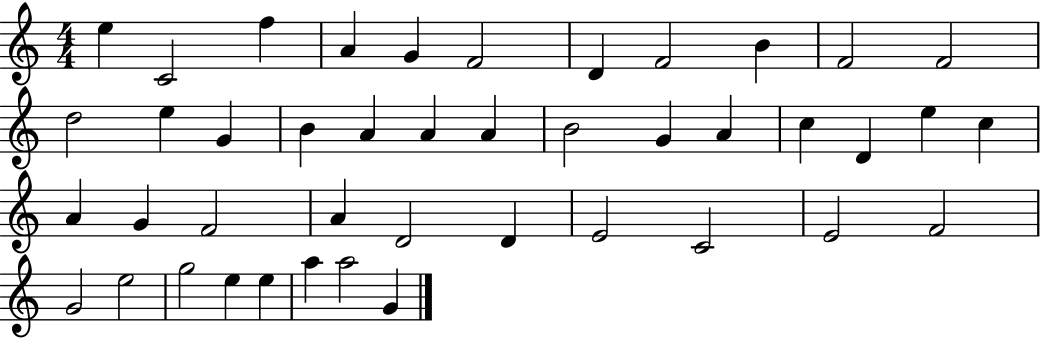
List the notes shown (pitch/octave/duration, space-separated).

E5/q C4/h F5/q A4/q G4/q F4/h D4/q F4/h B4/q F4/h F4/h D5/h E5/q G4/q B4/q A4/q A4/q A4/q B4/h G4/q A4/q C5/q D4/q E5/q C5/q A4/q G4/q F4/h A4/q D4/h D4/q E4/h C4/h E4/h F4/h G4/h E5/h G5/h E5/q E5/q A5/q A5/h G4/q